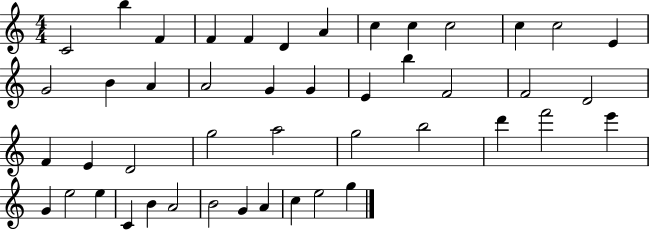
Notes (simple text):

C4/h B5/q F4/q F4/q F4/q D4/q A4/q C5/q C5/q C5/h C5/q C5/h E4/q G4/h B4/q A4/q A4/h G4/q G4/q E4/q B5/q F4/h F4/h D4/h F4/q E4/q D4/h G5/h A5/h G5/h B5/h D6/q F6/h E6/q G4/q E5/h E5/q C4/q B4/q A4/h B4/h G4/q A4/q C5/q E5/h G5/q